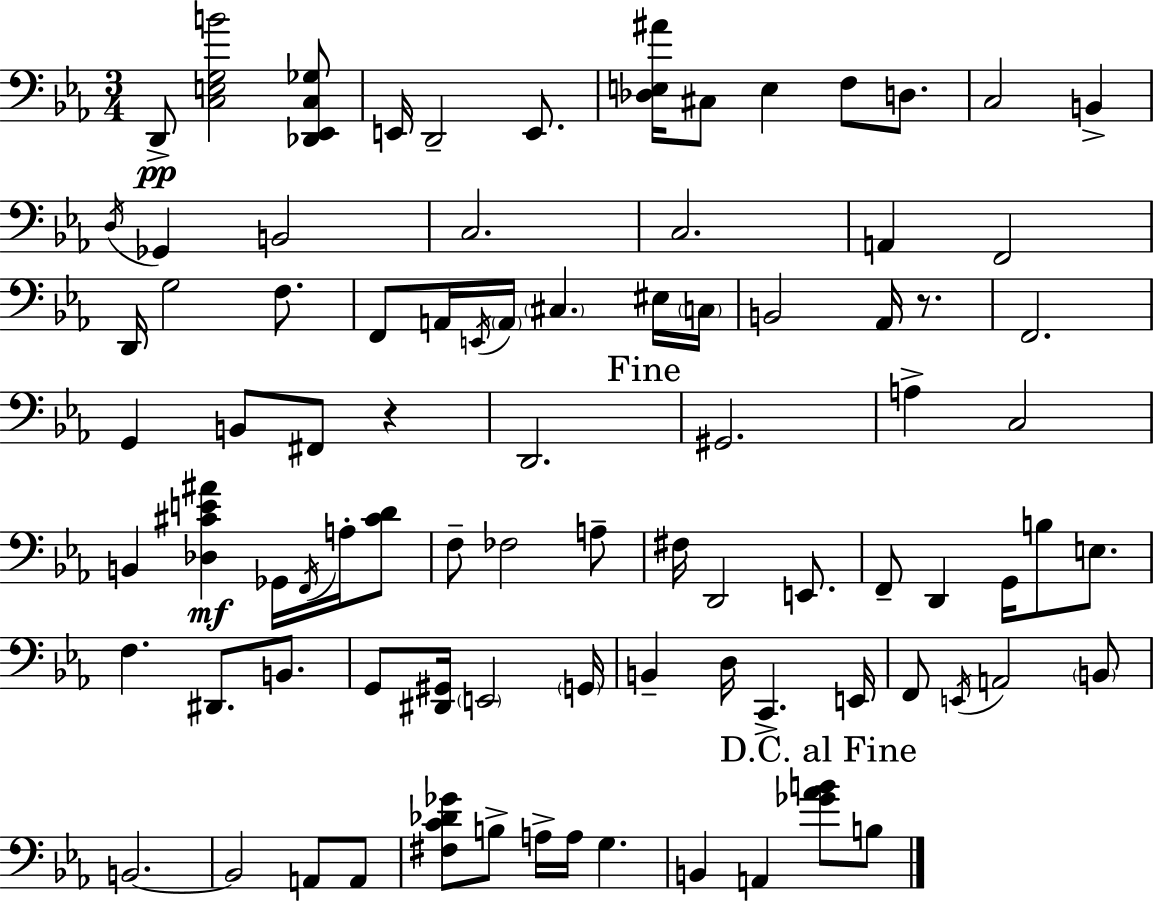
{
  \clef bass
  \numericTimeSignature
  \time 3/4
  \key c \minor
  d,8->\pp <c e g b'>2 <des, ees, c ges>8 | e,16 d,2-- e,8. | <des e ais'>16 cis8 e4 f8 d8. | c2 b,4-> | \break \acciaccatura { d16 } ges,4 b,2 | c2. | c2. | a,4 f,2 | \break d,16 g2 f8. | f,8 a,16 \acciaccatura { e,16 } \parenthesize a,16 \parenthesize cis4. eis16 \parenthesize c16 | b,2 aes,16 r8. | f,2. | \break g,4 b,8 fis,8 r4 | d,2. | \once \override Score.RehearsalMark.break-visibility = #begin-of-line-invisible \once \override Score.RehearsalMark.self-alignment-X = #RIGHT \mark "Fine" gis,2. | a4-> c2 | \break b,4 <des cis' e' ais'>4\mf ges,16 \acciaccatura { f,16 } a16-. <cis' d'>8 | f8-- fes2 a8-- | fis16 d,2 e,8. | f,8-- d,4 g,16 b8 e8. | \break f4. dis,8. b,8. | g,8 <dis, gis,>16 \parenthesize e,2 \parenthesize g,16 | b,4-- d16 c,4.-> e,16 | f,8 \acciaccatura { e,16 } a,2 \parenthesize b,8 | \break b,2.~ | b,2 a,8 a,8 | <fis c' des' ges'>8 b8-> a16-> a16 g4. | b,4 a,4 <ges' aes' b'>8 b8 | \break \once \override Score.RehearsalMark.break-visibility = #begin-of-line-invisible \once \override Score.RehearsalMark.self-alignment-X = #RIGHT \mark "D.C. al Fine" \bar "|."
}